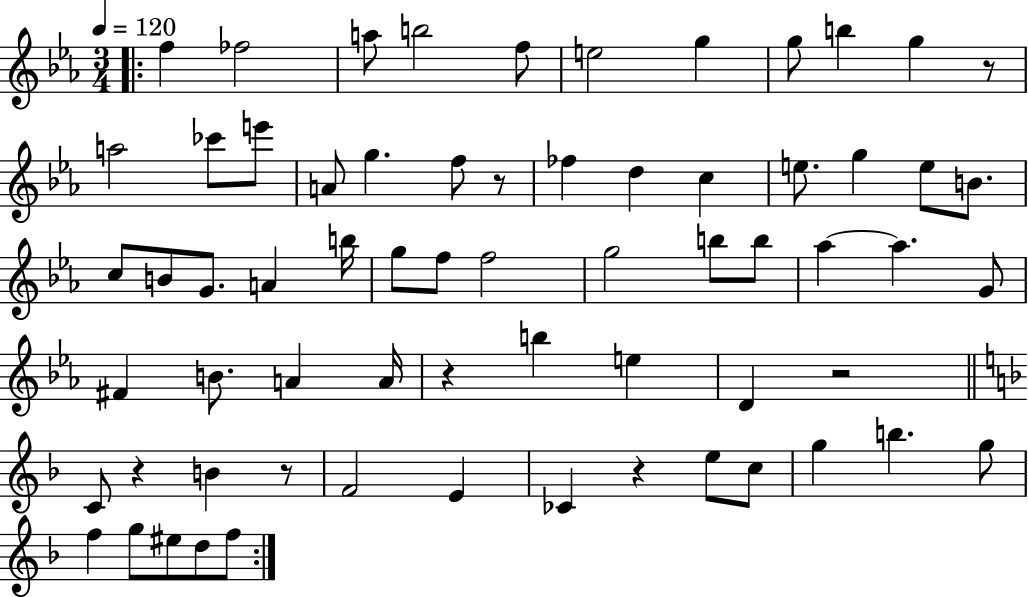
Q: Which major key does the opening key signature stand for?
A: Eb major